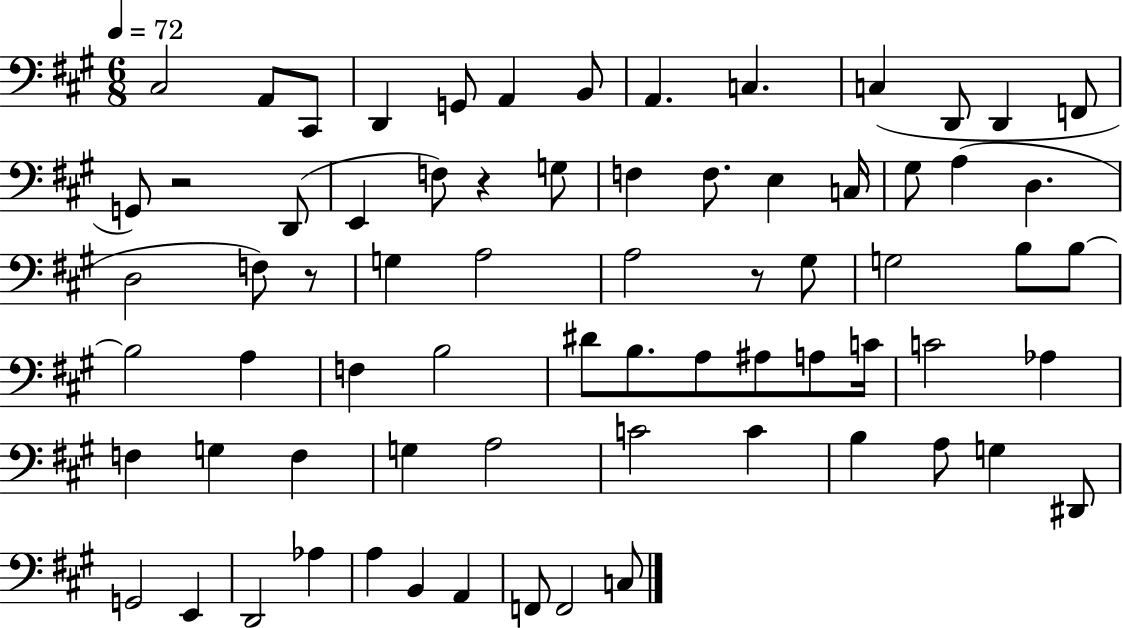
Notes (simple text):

C#3/h A2/e C#2/e D2/q G2/e A2/q B2/e A2/q. C3/q. C3/q D2/e D2/q F2/e G2/e R/h D2/e E2/q F3/e R/q G3/e F3/q F3/e. E3/q C3/s G#3/e A3/q D3/q. D3/h F3/e R/e G3/q A3/h A3/h R/e G#3/e G3/h B3/e B3/e B3/h A3/q F3/q B3/h D#4/e B3/e. A3/e A#3/e A3/e C4/s C4/h Ab3/q F3/q G3/q F3/q G3/q A3/h C4/h C4/q B3/q A3/e G3/q D#2/e G2/h E2/q D2/h Ab3/q A3/q B2/q A2/q F2/e F2/h C3/e